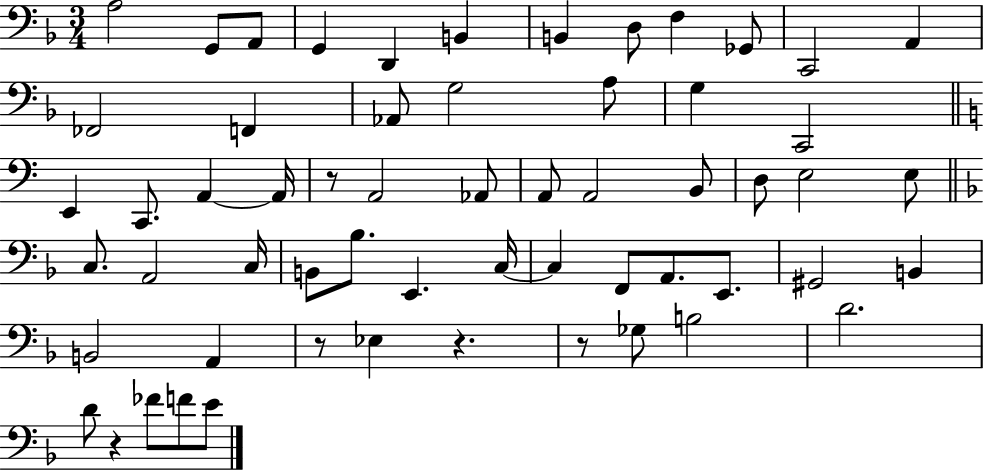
A3/h G2/e A2/e G2/q D2/q B2/q B2/q D3/e F3/q Gb2/e C2/h A2/q Fb2/h F2/q Ab2/e G3/h A3/e G3/q C2/h E2/q C2/e. A2/q A2/s R/e A2/h Ab2/e A2/e A2/h B2/e D3/e E3/h E3/e C3/e. A2/h C3/s B2/e Bb3/e. E2/q. C3/s C3/q F2/e A2/e. E2/e. G#2/h B2/q B2/h A2/q R/e Eb3/q R/q. R/e Gb3/e B3/h D4/h. D4/e R/q Fb4/e F4/e E4/e